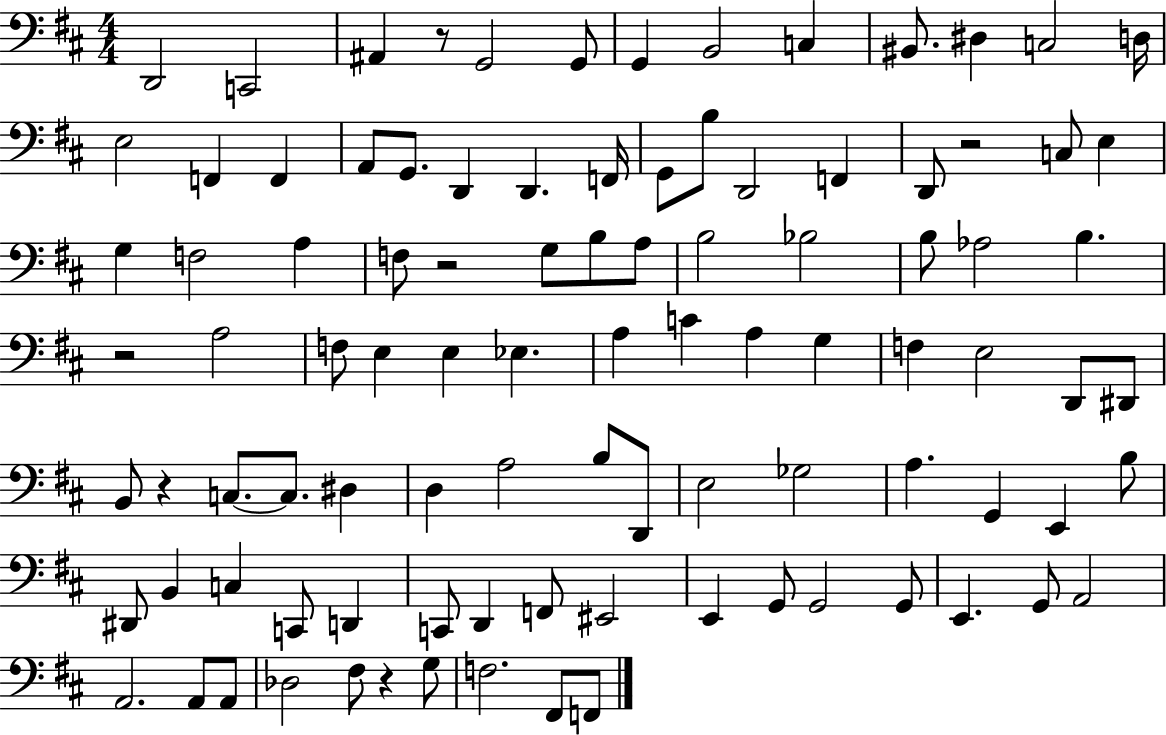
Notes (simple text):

D2/h C2/h A#2/q R/e G2/h G2/e G2/q B2/h C3/q B#2/e. D#3/q C3/h D3/s E3/h F2/q F2/q A2/e G2/e. D2/q D2/q. F2/s G2/e B3/e D2/h F2/q D2/e R/h C3/e E3/q G3/q F3/h A3/q F3/e R/h G3/e B3/e A3/e B3/h Bb3/h B3/e Ab3/h B3/q. R/h A3/h F3/e E3/q E3/q Eb3/q. A3/q C4/q A3/q G3/q F3/q E3/h D2/e D#2/e B2/e R/q C3/e. C3/e. D#3/q D3/q A3/h B3/e D2/e E3/h Gb3/h A3/q. G2/q E2/q B3/e D#2/e B2/q C3/q C2/e D2/q C2/e D2/q F2/e E#2/h E2/q G2/e G2/h G2/e E2/q. G2/e A2/h A2/h. A2/e A2/e Db3/h F#3/e R/q G3/e F3/h. F#2/e F2/e